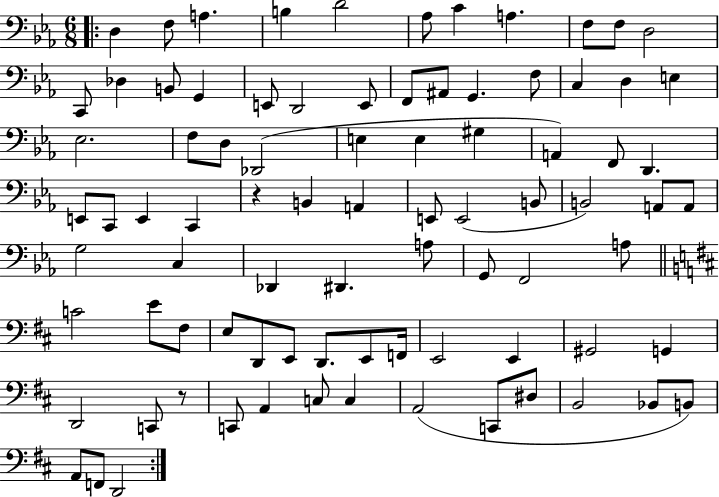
D3/q F3/e A3/q. B3/q D4/h Ab3/e C4/q A3/q. F3/e F3/e D3/h C2/e Db3/q B2/e G2/q E2/e D2/h E2/e F2/e A#2/e G2/q. F3/e C3/q D3/q E3/q Eb3/h. F3/e D3/e Db2/h E3/q E3/q G#3/q A2/q F2/e D2/q. E2/e C2/e E2/q C2/q R/q B2/q A2/q E2/e E2/h B2/e B2/h A2/e A2/e G3/h C3/q Db2/q D#2/q. A3/e G2/e F2/h A3/e C4/h E4/e F#3/e E3/e D2/e E2/e D2/e. E2/e F2/s E2/h E2/q G#2/h G2/q D2/h C2/e R/e C2/e A2/q C3/e C3/q A2/h C2/e D#3/e B2/h Bb2/e B2/e A2/e F2/e D2/h